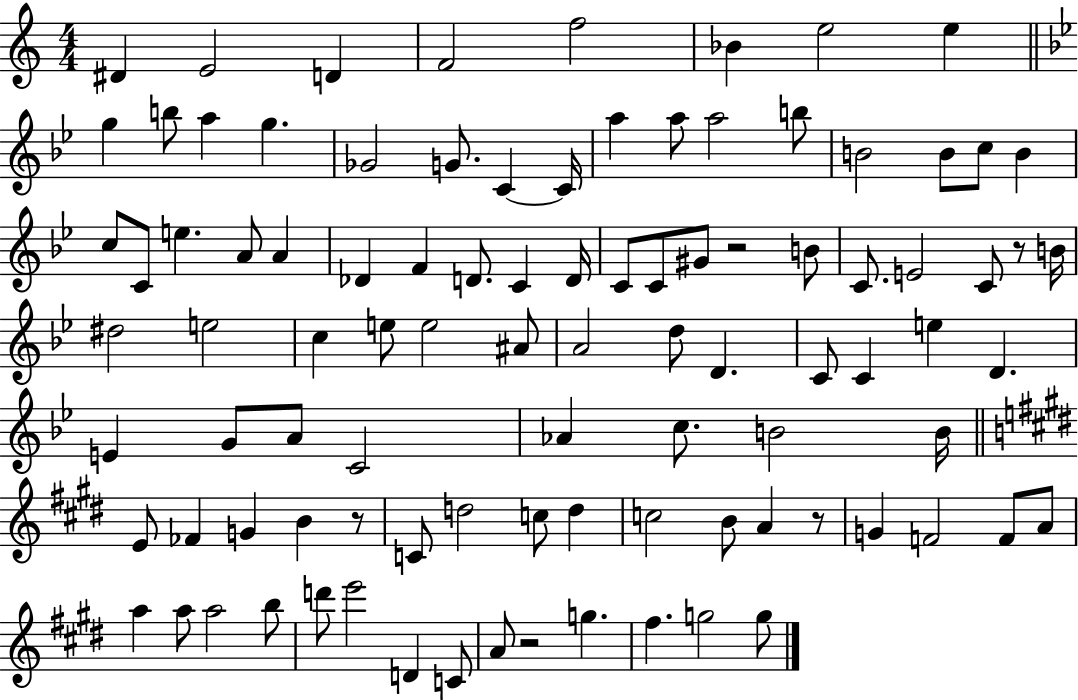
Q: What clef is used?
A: treble